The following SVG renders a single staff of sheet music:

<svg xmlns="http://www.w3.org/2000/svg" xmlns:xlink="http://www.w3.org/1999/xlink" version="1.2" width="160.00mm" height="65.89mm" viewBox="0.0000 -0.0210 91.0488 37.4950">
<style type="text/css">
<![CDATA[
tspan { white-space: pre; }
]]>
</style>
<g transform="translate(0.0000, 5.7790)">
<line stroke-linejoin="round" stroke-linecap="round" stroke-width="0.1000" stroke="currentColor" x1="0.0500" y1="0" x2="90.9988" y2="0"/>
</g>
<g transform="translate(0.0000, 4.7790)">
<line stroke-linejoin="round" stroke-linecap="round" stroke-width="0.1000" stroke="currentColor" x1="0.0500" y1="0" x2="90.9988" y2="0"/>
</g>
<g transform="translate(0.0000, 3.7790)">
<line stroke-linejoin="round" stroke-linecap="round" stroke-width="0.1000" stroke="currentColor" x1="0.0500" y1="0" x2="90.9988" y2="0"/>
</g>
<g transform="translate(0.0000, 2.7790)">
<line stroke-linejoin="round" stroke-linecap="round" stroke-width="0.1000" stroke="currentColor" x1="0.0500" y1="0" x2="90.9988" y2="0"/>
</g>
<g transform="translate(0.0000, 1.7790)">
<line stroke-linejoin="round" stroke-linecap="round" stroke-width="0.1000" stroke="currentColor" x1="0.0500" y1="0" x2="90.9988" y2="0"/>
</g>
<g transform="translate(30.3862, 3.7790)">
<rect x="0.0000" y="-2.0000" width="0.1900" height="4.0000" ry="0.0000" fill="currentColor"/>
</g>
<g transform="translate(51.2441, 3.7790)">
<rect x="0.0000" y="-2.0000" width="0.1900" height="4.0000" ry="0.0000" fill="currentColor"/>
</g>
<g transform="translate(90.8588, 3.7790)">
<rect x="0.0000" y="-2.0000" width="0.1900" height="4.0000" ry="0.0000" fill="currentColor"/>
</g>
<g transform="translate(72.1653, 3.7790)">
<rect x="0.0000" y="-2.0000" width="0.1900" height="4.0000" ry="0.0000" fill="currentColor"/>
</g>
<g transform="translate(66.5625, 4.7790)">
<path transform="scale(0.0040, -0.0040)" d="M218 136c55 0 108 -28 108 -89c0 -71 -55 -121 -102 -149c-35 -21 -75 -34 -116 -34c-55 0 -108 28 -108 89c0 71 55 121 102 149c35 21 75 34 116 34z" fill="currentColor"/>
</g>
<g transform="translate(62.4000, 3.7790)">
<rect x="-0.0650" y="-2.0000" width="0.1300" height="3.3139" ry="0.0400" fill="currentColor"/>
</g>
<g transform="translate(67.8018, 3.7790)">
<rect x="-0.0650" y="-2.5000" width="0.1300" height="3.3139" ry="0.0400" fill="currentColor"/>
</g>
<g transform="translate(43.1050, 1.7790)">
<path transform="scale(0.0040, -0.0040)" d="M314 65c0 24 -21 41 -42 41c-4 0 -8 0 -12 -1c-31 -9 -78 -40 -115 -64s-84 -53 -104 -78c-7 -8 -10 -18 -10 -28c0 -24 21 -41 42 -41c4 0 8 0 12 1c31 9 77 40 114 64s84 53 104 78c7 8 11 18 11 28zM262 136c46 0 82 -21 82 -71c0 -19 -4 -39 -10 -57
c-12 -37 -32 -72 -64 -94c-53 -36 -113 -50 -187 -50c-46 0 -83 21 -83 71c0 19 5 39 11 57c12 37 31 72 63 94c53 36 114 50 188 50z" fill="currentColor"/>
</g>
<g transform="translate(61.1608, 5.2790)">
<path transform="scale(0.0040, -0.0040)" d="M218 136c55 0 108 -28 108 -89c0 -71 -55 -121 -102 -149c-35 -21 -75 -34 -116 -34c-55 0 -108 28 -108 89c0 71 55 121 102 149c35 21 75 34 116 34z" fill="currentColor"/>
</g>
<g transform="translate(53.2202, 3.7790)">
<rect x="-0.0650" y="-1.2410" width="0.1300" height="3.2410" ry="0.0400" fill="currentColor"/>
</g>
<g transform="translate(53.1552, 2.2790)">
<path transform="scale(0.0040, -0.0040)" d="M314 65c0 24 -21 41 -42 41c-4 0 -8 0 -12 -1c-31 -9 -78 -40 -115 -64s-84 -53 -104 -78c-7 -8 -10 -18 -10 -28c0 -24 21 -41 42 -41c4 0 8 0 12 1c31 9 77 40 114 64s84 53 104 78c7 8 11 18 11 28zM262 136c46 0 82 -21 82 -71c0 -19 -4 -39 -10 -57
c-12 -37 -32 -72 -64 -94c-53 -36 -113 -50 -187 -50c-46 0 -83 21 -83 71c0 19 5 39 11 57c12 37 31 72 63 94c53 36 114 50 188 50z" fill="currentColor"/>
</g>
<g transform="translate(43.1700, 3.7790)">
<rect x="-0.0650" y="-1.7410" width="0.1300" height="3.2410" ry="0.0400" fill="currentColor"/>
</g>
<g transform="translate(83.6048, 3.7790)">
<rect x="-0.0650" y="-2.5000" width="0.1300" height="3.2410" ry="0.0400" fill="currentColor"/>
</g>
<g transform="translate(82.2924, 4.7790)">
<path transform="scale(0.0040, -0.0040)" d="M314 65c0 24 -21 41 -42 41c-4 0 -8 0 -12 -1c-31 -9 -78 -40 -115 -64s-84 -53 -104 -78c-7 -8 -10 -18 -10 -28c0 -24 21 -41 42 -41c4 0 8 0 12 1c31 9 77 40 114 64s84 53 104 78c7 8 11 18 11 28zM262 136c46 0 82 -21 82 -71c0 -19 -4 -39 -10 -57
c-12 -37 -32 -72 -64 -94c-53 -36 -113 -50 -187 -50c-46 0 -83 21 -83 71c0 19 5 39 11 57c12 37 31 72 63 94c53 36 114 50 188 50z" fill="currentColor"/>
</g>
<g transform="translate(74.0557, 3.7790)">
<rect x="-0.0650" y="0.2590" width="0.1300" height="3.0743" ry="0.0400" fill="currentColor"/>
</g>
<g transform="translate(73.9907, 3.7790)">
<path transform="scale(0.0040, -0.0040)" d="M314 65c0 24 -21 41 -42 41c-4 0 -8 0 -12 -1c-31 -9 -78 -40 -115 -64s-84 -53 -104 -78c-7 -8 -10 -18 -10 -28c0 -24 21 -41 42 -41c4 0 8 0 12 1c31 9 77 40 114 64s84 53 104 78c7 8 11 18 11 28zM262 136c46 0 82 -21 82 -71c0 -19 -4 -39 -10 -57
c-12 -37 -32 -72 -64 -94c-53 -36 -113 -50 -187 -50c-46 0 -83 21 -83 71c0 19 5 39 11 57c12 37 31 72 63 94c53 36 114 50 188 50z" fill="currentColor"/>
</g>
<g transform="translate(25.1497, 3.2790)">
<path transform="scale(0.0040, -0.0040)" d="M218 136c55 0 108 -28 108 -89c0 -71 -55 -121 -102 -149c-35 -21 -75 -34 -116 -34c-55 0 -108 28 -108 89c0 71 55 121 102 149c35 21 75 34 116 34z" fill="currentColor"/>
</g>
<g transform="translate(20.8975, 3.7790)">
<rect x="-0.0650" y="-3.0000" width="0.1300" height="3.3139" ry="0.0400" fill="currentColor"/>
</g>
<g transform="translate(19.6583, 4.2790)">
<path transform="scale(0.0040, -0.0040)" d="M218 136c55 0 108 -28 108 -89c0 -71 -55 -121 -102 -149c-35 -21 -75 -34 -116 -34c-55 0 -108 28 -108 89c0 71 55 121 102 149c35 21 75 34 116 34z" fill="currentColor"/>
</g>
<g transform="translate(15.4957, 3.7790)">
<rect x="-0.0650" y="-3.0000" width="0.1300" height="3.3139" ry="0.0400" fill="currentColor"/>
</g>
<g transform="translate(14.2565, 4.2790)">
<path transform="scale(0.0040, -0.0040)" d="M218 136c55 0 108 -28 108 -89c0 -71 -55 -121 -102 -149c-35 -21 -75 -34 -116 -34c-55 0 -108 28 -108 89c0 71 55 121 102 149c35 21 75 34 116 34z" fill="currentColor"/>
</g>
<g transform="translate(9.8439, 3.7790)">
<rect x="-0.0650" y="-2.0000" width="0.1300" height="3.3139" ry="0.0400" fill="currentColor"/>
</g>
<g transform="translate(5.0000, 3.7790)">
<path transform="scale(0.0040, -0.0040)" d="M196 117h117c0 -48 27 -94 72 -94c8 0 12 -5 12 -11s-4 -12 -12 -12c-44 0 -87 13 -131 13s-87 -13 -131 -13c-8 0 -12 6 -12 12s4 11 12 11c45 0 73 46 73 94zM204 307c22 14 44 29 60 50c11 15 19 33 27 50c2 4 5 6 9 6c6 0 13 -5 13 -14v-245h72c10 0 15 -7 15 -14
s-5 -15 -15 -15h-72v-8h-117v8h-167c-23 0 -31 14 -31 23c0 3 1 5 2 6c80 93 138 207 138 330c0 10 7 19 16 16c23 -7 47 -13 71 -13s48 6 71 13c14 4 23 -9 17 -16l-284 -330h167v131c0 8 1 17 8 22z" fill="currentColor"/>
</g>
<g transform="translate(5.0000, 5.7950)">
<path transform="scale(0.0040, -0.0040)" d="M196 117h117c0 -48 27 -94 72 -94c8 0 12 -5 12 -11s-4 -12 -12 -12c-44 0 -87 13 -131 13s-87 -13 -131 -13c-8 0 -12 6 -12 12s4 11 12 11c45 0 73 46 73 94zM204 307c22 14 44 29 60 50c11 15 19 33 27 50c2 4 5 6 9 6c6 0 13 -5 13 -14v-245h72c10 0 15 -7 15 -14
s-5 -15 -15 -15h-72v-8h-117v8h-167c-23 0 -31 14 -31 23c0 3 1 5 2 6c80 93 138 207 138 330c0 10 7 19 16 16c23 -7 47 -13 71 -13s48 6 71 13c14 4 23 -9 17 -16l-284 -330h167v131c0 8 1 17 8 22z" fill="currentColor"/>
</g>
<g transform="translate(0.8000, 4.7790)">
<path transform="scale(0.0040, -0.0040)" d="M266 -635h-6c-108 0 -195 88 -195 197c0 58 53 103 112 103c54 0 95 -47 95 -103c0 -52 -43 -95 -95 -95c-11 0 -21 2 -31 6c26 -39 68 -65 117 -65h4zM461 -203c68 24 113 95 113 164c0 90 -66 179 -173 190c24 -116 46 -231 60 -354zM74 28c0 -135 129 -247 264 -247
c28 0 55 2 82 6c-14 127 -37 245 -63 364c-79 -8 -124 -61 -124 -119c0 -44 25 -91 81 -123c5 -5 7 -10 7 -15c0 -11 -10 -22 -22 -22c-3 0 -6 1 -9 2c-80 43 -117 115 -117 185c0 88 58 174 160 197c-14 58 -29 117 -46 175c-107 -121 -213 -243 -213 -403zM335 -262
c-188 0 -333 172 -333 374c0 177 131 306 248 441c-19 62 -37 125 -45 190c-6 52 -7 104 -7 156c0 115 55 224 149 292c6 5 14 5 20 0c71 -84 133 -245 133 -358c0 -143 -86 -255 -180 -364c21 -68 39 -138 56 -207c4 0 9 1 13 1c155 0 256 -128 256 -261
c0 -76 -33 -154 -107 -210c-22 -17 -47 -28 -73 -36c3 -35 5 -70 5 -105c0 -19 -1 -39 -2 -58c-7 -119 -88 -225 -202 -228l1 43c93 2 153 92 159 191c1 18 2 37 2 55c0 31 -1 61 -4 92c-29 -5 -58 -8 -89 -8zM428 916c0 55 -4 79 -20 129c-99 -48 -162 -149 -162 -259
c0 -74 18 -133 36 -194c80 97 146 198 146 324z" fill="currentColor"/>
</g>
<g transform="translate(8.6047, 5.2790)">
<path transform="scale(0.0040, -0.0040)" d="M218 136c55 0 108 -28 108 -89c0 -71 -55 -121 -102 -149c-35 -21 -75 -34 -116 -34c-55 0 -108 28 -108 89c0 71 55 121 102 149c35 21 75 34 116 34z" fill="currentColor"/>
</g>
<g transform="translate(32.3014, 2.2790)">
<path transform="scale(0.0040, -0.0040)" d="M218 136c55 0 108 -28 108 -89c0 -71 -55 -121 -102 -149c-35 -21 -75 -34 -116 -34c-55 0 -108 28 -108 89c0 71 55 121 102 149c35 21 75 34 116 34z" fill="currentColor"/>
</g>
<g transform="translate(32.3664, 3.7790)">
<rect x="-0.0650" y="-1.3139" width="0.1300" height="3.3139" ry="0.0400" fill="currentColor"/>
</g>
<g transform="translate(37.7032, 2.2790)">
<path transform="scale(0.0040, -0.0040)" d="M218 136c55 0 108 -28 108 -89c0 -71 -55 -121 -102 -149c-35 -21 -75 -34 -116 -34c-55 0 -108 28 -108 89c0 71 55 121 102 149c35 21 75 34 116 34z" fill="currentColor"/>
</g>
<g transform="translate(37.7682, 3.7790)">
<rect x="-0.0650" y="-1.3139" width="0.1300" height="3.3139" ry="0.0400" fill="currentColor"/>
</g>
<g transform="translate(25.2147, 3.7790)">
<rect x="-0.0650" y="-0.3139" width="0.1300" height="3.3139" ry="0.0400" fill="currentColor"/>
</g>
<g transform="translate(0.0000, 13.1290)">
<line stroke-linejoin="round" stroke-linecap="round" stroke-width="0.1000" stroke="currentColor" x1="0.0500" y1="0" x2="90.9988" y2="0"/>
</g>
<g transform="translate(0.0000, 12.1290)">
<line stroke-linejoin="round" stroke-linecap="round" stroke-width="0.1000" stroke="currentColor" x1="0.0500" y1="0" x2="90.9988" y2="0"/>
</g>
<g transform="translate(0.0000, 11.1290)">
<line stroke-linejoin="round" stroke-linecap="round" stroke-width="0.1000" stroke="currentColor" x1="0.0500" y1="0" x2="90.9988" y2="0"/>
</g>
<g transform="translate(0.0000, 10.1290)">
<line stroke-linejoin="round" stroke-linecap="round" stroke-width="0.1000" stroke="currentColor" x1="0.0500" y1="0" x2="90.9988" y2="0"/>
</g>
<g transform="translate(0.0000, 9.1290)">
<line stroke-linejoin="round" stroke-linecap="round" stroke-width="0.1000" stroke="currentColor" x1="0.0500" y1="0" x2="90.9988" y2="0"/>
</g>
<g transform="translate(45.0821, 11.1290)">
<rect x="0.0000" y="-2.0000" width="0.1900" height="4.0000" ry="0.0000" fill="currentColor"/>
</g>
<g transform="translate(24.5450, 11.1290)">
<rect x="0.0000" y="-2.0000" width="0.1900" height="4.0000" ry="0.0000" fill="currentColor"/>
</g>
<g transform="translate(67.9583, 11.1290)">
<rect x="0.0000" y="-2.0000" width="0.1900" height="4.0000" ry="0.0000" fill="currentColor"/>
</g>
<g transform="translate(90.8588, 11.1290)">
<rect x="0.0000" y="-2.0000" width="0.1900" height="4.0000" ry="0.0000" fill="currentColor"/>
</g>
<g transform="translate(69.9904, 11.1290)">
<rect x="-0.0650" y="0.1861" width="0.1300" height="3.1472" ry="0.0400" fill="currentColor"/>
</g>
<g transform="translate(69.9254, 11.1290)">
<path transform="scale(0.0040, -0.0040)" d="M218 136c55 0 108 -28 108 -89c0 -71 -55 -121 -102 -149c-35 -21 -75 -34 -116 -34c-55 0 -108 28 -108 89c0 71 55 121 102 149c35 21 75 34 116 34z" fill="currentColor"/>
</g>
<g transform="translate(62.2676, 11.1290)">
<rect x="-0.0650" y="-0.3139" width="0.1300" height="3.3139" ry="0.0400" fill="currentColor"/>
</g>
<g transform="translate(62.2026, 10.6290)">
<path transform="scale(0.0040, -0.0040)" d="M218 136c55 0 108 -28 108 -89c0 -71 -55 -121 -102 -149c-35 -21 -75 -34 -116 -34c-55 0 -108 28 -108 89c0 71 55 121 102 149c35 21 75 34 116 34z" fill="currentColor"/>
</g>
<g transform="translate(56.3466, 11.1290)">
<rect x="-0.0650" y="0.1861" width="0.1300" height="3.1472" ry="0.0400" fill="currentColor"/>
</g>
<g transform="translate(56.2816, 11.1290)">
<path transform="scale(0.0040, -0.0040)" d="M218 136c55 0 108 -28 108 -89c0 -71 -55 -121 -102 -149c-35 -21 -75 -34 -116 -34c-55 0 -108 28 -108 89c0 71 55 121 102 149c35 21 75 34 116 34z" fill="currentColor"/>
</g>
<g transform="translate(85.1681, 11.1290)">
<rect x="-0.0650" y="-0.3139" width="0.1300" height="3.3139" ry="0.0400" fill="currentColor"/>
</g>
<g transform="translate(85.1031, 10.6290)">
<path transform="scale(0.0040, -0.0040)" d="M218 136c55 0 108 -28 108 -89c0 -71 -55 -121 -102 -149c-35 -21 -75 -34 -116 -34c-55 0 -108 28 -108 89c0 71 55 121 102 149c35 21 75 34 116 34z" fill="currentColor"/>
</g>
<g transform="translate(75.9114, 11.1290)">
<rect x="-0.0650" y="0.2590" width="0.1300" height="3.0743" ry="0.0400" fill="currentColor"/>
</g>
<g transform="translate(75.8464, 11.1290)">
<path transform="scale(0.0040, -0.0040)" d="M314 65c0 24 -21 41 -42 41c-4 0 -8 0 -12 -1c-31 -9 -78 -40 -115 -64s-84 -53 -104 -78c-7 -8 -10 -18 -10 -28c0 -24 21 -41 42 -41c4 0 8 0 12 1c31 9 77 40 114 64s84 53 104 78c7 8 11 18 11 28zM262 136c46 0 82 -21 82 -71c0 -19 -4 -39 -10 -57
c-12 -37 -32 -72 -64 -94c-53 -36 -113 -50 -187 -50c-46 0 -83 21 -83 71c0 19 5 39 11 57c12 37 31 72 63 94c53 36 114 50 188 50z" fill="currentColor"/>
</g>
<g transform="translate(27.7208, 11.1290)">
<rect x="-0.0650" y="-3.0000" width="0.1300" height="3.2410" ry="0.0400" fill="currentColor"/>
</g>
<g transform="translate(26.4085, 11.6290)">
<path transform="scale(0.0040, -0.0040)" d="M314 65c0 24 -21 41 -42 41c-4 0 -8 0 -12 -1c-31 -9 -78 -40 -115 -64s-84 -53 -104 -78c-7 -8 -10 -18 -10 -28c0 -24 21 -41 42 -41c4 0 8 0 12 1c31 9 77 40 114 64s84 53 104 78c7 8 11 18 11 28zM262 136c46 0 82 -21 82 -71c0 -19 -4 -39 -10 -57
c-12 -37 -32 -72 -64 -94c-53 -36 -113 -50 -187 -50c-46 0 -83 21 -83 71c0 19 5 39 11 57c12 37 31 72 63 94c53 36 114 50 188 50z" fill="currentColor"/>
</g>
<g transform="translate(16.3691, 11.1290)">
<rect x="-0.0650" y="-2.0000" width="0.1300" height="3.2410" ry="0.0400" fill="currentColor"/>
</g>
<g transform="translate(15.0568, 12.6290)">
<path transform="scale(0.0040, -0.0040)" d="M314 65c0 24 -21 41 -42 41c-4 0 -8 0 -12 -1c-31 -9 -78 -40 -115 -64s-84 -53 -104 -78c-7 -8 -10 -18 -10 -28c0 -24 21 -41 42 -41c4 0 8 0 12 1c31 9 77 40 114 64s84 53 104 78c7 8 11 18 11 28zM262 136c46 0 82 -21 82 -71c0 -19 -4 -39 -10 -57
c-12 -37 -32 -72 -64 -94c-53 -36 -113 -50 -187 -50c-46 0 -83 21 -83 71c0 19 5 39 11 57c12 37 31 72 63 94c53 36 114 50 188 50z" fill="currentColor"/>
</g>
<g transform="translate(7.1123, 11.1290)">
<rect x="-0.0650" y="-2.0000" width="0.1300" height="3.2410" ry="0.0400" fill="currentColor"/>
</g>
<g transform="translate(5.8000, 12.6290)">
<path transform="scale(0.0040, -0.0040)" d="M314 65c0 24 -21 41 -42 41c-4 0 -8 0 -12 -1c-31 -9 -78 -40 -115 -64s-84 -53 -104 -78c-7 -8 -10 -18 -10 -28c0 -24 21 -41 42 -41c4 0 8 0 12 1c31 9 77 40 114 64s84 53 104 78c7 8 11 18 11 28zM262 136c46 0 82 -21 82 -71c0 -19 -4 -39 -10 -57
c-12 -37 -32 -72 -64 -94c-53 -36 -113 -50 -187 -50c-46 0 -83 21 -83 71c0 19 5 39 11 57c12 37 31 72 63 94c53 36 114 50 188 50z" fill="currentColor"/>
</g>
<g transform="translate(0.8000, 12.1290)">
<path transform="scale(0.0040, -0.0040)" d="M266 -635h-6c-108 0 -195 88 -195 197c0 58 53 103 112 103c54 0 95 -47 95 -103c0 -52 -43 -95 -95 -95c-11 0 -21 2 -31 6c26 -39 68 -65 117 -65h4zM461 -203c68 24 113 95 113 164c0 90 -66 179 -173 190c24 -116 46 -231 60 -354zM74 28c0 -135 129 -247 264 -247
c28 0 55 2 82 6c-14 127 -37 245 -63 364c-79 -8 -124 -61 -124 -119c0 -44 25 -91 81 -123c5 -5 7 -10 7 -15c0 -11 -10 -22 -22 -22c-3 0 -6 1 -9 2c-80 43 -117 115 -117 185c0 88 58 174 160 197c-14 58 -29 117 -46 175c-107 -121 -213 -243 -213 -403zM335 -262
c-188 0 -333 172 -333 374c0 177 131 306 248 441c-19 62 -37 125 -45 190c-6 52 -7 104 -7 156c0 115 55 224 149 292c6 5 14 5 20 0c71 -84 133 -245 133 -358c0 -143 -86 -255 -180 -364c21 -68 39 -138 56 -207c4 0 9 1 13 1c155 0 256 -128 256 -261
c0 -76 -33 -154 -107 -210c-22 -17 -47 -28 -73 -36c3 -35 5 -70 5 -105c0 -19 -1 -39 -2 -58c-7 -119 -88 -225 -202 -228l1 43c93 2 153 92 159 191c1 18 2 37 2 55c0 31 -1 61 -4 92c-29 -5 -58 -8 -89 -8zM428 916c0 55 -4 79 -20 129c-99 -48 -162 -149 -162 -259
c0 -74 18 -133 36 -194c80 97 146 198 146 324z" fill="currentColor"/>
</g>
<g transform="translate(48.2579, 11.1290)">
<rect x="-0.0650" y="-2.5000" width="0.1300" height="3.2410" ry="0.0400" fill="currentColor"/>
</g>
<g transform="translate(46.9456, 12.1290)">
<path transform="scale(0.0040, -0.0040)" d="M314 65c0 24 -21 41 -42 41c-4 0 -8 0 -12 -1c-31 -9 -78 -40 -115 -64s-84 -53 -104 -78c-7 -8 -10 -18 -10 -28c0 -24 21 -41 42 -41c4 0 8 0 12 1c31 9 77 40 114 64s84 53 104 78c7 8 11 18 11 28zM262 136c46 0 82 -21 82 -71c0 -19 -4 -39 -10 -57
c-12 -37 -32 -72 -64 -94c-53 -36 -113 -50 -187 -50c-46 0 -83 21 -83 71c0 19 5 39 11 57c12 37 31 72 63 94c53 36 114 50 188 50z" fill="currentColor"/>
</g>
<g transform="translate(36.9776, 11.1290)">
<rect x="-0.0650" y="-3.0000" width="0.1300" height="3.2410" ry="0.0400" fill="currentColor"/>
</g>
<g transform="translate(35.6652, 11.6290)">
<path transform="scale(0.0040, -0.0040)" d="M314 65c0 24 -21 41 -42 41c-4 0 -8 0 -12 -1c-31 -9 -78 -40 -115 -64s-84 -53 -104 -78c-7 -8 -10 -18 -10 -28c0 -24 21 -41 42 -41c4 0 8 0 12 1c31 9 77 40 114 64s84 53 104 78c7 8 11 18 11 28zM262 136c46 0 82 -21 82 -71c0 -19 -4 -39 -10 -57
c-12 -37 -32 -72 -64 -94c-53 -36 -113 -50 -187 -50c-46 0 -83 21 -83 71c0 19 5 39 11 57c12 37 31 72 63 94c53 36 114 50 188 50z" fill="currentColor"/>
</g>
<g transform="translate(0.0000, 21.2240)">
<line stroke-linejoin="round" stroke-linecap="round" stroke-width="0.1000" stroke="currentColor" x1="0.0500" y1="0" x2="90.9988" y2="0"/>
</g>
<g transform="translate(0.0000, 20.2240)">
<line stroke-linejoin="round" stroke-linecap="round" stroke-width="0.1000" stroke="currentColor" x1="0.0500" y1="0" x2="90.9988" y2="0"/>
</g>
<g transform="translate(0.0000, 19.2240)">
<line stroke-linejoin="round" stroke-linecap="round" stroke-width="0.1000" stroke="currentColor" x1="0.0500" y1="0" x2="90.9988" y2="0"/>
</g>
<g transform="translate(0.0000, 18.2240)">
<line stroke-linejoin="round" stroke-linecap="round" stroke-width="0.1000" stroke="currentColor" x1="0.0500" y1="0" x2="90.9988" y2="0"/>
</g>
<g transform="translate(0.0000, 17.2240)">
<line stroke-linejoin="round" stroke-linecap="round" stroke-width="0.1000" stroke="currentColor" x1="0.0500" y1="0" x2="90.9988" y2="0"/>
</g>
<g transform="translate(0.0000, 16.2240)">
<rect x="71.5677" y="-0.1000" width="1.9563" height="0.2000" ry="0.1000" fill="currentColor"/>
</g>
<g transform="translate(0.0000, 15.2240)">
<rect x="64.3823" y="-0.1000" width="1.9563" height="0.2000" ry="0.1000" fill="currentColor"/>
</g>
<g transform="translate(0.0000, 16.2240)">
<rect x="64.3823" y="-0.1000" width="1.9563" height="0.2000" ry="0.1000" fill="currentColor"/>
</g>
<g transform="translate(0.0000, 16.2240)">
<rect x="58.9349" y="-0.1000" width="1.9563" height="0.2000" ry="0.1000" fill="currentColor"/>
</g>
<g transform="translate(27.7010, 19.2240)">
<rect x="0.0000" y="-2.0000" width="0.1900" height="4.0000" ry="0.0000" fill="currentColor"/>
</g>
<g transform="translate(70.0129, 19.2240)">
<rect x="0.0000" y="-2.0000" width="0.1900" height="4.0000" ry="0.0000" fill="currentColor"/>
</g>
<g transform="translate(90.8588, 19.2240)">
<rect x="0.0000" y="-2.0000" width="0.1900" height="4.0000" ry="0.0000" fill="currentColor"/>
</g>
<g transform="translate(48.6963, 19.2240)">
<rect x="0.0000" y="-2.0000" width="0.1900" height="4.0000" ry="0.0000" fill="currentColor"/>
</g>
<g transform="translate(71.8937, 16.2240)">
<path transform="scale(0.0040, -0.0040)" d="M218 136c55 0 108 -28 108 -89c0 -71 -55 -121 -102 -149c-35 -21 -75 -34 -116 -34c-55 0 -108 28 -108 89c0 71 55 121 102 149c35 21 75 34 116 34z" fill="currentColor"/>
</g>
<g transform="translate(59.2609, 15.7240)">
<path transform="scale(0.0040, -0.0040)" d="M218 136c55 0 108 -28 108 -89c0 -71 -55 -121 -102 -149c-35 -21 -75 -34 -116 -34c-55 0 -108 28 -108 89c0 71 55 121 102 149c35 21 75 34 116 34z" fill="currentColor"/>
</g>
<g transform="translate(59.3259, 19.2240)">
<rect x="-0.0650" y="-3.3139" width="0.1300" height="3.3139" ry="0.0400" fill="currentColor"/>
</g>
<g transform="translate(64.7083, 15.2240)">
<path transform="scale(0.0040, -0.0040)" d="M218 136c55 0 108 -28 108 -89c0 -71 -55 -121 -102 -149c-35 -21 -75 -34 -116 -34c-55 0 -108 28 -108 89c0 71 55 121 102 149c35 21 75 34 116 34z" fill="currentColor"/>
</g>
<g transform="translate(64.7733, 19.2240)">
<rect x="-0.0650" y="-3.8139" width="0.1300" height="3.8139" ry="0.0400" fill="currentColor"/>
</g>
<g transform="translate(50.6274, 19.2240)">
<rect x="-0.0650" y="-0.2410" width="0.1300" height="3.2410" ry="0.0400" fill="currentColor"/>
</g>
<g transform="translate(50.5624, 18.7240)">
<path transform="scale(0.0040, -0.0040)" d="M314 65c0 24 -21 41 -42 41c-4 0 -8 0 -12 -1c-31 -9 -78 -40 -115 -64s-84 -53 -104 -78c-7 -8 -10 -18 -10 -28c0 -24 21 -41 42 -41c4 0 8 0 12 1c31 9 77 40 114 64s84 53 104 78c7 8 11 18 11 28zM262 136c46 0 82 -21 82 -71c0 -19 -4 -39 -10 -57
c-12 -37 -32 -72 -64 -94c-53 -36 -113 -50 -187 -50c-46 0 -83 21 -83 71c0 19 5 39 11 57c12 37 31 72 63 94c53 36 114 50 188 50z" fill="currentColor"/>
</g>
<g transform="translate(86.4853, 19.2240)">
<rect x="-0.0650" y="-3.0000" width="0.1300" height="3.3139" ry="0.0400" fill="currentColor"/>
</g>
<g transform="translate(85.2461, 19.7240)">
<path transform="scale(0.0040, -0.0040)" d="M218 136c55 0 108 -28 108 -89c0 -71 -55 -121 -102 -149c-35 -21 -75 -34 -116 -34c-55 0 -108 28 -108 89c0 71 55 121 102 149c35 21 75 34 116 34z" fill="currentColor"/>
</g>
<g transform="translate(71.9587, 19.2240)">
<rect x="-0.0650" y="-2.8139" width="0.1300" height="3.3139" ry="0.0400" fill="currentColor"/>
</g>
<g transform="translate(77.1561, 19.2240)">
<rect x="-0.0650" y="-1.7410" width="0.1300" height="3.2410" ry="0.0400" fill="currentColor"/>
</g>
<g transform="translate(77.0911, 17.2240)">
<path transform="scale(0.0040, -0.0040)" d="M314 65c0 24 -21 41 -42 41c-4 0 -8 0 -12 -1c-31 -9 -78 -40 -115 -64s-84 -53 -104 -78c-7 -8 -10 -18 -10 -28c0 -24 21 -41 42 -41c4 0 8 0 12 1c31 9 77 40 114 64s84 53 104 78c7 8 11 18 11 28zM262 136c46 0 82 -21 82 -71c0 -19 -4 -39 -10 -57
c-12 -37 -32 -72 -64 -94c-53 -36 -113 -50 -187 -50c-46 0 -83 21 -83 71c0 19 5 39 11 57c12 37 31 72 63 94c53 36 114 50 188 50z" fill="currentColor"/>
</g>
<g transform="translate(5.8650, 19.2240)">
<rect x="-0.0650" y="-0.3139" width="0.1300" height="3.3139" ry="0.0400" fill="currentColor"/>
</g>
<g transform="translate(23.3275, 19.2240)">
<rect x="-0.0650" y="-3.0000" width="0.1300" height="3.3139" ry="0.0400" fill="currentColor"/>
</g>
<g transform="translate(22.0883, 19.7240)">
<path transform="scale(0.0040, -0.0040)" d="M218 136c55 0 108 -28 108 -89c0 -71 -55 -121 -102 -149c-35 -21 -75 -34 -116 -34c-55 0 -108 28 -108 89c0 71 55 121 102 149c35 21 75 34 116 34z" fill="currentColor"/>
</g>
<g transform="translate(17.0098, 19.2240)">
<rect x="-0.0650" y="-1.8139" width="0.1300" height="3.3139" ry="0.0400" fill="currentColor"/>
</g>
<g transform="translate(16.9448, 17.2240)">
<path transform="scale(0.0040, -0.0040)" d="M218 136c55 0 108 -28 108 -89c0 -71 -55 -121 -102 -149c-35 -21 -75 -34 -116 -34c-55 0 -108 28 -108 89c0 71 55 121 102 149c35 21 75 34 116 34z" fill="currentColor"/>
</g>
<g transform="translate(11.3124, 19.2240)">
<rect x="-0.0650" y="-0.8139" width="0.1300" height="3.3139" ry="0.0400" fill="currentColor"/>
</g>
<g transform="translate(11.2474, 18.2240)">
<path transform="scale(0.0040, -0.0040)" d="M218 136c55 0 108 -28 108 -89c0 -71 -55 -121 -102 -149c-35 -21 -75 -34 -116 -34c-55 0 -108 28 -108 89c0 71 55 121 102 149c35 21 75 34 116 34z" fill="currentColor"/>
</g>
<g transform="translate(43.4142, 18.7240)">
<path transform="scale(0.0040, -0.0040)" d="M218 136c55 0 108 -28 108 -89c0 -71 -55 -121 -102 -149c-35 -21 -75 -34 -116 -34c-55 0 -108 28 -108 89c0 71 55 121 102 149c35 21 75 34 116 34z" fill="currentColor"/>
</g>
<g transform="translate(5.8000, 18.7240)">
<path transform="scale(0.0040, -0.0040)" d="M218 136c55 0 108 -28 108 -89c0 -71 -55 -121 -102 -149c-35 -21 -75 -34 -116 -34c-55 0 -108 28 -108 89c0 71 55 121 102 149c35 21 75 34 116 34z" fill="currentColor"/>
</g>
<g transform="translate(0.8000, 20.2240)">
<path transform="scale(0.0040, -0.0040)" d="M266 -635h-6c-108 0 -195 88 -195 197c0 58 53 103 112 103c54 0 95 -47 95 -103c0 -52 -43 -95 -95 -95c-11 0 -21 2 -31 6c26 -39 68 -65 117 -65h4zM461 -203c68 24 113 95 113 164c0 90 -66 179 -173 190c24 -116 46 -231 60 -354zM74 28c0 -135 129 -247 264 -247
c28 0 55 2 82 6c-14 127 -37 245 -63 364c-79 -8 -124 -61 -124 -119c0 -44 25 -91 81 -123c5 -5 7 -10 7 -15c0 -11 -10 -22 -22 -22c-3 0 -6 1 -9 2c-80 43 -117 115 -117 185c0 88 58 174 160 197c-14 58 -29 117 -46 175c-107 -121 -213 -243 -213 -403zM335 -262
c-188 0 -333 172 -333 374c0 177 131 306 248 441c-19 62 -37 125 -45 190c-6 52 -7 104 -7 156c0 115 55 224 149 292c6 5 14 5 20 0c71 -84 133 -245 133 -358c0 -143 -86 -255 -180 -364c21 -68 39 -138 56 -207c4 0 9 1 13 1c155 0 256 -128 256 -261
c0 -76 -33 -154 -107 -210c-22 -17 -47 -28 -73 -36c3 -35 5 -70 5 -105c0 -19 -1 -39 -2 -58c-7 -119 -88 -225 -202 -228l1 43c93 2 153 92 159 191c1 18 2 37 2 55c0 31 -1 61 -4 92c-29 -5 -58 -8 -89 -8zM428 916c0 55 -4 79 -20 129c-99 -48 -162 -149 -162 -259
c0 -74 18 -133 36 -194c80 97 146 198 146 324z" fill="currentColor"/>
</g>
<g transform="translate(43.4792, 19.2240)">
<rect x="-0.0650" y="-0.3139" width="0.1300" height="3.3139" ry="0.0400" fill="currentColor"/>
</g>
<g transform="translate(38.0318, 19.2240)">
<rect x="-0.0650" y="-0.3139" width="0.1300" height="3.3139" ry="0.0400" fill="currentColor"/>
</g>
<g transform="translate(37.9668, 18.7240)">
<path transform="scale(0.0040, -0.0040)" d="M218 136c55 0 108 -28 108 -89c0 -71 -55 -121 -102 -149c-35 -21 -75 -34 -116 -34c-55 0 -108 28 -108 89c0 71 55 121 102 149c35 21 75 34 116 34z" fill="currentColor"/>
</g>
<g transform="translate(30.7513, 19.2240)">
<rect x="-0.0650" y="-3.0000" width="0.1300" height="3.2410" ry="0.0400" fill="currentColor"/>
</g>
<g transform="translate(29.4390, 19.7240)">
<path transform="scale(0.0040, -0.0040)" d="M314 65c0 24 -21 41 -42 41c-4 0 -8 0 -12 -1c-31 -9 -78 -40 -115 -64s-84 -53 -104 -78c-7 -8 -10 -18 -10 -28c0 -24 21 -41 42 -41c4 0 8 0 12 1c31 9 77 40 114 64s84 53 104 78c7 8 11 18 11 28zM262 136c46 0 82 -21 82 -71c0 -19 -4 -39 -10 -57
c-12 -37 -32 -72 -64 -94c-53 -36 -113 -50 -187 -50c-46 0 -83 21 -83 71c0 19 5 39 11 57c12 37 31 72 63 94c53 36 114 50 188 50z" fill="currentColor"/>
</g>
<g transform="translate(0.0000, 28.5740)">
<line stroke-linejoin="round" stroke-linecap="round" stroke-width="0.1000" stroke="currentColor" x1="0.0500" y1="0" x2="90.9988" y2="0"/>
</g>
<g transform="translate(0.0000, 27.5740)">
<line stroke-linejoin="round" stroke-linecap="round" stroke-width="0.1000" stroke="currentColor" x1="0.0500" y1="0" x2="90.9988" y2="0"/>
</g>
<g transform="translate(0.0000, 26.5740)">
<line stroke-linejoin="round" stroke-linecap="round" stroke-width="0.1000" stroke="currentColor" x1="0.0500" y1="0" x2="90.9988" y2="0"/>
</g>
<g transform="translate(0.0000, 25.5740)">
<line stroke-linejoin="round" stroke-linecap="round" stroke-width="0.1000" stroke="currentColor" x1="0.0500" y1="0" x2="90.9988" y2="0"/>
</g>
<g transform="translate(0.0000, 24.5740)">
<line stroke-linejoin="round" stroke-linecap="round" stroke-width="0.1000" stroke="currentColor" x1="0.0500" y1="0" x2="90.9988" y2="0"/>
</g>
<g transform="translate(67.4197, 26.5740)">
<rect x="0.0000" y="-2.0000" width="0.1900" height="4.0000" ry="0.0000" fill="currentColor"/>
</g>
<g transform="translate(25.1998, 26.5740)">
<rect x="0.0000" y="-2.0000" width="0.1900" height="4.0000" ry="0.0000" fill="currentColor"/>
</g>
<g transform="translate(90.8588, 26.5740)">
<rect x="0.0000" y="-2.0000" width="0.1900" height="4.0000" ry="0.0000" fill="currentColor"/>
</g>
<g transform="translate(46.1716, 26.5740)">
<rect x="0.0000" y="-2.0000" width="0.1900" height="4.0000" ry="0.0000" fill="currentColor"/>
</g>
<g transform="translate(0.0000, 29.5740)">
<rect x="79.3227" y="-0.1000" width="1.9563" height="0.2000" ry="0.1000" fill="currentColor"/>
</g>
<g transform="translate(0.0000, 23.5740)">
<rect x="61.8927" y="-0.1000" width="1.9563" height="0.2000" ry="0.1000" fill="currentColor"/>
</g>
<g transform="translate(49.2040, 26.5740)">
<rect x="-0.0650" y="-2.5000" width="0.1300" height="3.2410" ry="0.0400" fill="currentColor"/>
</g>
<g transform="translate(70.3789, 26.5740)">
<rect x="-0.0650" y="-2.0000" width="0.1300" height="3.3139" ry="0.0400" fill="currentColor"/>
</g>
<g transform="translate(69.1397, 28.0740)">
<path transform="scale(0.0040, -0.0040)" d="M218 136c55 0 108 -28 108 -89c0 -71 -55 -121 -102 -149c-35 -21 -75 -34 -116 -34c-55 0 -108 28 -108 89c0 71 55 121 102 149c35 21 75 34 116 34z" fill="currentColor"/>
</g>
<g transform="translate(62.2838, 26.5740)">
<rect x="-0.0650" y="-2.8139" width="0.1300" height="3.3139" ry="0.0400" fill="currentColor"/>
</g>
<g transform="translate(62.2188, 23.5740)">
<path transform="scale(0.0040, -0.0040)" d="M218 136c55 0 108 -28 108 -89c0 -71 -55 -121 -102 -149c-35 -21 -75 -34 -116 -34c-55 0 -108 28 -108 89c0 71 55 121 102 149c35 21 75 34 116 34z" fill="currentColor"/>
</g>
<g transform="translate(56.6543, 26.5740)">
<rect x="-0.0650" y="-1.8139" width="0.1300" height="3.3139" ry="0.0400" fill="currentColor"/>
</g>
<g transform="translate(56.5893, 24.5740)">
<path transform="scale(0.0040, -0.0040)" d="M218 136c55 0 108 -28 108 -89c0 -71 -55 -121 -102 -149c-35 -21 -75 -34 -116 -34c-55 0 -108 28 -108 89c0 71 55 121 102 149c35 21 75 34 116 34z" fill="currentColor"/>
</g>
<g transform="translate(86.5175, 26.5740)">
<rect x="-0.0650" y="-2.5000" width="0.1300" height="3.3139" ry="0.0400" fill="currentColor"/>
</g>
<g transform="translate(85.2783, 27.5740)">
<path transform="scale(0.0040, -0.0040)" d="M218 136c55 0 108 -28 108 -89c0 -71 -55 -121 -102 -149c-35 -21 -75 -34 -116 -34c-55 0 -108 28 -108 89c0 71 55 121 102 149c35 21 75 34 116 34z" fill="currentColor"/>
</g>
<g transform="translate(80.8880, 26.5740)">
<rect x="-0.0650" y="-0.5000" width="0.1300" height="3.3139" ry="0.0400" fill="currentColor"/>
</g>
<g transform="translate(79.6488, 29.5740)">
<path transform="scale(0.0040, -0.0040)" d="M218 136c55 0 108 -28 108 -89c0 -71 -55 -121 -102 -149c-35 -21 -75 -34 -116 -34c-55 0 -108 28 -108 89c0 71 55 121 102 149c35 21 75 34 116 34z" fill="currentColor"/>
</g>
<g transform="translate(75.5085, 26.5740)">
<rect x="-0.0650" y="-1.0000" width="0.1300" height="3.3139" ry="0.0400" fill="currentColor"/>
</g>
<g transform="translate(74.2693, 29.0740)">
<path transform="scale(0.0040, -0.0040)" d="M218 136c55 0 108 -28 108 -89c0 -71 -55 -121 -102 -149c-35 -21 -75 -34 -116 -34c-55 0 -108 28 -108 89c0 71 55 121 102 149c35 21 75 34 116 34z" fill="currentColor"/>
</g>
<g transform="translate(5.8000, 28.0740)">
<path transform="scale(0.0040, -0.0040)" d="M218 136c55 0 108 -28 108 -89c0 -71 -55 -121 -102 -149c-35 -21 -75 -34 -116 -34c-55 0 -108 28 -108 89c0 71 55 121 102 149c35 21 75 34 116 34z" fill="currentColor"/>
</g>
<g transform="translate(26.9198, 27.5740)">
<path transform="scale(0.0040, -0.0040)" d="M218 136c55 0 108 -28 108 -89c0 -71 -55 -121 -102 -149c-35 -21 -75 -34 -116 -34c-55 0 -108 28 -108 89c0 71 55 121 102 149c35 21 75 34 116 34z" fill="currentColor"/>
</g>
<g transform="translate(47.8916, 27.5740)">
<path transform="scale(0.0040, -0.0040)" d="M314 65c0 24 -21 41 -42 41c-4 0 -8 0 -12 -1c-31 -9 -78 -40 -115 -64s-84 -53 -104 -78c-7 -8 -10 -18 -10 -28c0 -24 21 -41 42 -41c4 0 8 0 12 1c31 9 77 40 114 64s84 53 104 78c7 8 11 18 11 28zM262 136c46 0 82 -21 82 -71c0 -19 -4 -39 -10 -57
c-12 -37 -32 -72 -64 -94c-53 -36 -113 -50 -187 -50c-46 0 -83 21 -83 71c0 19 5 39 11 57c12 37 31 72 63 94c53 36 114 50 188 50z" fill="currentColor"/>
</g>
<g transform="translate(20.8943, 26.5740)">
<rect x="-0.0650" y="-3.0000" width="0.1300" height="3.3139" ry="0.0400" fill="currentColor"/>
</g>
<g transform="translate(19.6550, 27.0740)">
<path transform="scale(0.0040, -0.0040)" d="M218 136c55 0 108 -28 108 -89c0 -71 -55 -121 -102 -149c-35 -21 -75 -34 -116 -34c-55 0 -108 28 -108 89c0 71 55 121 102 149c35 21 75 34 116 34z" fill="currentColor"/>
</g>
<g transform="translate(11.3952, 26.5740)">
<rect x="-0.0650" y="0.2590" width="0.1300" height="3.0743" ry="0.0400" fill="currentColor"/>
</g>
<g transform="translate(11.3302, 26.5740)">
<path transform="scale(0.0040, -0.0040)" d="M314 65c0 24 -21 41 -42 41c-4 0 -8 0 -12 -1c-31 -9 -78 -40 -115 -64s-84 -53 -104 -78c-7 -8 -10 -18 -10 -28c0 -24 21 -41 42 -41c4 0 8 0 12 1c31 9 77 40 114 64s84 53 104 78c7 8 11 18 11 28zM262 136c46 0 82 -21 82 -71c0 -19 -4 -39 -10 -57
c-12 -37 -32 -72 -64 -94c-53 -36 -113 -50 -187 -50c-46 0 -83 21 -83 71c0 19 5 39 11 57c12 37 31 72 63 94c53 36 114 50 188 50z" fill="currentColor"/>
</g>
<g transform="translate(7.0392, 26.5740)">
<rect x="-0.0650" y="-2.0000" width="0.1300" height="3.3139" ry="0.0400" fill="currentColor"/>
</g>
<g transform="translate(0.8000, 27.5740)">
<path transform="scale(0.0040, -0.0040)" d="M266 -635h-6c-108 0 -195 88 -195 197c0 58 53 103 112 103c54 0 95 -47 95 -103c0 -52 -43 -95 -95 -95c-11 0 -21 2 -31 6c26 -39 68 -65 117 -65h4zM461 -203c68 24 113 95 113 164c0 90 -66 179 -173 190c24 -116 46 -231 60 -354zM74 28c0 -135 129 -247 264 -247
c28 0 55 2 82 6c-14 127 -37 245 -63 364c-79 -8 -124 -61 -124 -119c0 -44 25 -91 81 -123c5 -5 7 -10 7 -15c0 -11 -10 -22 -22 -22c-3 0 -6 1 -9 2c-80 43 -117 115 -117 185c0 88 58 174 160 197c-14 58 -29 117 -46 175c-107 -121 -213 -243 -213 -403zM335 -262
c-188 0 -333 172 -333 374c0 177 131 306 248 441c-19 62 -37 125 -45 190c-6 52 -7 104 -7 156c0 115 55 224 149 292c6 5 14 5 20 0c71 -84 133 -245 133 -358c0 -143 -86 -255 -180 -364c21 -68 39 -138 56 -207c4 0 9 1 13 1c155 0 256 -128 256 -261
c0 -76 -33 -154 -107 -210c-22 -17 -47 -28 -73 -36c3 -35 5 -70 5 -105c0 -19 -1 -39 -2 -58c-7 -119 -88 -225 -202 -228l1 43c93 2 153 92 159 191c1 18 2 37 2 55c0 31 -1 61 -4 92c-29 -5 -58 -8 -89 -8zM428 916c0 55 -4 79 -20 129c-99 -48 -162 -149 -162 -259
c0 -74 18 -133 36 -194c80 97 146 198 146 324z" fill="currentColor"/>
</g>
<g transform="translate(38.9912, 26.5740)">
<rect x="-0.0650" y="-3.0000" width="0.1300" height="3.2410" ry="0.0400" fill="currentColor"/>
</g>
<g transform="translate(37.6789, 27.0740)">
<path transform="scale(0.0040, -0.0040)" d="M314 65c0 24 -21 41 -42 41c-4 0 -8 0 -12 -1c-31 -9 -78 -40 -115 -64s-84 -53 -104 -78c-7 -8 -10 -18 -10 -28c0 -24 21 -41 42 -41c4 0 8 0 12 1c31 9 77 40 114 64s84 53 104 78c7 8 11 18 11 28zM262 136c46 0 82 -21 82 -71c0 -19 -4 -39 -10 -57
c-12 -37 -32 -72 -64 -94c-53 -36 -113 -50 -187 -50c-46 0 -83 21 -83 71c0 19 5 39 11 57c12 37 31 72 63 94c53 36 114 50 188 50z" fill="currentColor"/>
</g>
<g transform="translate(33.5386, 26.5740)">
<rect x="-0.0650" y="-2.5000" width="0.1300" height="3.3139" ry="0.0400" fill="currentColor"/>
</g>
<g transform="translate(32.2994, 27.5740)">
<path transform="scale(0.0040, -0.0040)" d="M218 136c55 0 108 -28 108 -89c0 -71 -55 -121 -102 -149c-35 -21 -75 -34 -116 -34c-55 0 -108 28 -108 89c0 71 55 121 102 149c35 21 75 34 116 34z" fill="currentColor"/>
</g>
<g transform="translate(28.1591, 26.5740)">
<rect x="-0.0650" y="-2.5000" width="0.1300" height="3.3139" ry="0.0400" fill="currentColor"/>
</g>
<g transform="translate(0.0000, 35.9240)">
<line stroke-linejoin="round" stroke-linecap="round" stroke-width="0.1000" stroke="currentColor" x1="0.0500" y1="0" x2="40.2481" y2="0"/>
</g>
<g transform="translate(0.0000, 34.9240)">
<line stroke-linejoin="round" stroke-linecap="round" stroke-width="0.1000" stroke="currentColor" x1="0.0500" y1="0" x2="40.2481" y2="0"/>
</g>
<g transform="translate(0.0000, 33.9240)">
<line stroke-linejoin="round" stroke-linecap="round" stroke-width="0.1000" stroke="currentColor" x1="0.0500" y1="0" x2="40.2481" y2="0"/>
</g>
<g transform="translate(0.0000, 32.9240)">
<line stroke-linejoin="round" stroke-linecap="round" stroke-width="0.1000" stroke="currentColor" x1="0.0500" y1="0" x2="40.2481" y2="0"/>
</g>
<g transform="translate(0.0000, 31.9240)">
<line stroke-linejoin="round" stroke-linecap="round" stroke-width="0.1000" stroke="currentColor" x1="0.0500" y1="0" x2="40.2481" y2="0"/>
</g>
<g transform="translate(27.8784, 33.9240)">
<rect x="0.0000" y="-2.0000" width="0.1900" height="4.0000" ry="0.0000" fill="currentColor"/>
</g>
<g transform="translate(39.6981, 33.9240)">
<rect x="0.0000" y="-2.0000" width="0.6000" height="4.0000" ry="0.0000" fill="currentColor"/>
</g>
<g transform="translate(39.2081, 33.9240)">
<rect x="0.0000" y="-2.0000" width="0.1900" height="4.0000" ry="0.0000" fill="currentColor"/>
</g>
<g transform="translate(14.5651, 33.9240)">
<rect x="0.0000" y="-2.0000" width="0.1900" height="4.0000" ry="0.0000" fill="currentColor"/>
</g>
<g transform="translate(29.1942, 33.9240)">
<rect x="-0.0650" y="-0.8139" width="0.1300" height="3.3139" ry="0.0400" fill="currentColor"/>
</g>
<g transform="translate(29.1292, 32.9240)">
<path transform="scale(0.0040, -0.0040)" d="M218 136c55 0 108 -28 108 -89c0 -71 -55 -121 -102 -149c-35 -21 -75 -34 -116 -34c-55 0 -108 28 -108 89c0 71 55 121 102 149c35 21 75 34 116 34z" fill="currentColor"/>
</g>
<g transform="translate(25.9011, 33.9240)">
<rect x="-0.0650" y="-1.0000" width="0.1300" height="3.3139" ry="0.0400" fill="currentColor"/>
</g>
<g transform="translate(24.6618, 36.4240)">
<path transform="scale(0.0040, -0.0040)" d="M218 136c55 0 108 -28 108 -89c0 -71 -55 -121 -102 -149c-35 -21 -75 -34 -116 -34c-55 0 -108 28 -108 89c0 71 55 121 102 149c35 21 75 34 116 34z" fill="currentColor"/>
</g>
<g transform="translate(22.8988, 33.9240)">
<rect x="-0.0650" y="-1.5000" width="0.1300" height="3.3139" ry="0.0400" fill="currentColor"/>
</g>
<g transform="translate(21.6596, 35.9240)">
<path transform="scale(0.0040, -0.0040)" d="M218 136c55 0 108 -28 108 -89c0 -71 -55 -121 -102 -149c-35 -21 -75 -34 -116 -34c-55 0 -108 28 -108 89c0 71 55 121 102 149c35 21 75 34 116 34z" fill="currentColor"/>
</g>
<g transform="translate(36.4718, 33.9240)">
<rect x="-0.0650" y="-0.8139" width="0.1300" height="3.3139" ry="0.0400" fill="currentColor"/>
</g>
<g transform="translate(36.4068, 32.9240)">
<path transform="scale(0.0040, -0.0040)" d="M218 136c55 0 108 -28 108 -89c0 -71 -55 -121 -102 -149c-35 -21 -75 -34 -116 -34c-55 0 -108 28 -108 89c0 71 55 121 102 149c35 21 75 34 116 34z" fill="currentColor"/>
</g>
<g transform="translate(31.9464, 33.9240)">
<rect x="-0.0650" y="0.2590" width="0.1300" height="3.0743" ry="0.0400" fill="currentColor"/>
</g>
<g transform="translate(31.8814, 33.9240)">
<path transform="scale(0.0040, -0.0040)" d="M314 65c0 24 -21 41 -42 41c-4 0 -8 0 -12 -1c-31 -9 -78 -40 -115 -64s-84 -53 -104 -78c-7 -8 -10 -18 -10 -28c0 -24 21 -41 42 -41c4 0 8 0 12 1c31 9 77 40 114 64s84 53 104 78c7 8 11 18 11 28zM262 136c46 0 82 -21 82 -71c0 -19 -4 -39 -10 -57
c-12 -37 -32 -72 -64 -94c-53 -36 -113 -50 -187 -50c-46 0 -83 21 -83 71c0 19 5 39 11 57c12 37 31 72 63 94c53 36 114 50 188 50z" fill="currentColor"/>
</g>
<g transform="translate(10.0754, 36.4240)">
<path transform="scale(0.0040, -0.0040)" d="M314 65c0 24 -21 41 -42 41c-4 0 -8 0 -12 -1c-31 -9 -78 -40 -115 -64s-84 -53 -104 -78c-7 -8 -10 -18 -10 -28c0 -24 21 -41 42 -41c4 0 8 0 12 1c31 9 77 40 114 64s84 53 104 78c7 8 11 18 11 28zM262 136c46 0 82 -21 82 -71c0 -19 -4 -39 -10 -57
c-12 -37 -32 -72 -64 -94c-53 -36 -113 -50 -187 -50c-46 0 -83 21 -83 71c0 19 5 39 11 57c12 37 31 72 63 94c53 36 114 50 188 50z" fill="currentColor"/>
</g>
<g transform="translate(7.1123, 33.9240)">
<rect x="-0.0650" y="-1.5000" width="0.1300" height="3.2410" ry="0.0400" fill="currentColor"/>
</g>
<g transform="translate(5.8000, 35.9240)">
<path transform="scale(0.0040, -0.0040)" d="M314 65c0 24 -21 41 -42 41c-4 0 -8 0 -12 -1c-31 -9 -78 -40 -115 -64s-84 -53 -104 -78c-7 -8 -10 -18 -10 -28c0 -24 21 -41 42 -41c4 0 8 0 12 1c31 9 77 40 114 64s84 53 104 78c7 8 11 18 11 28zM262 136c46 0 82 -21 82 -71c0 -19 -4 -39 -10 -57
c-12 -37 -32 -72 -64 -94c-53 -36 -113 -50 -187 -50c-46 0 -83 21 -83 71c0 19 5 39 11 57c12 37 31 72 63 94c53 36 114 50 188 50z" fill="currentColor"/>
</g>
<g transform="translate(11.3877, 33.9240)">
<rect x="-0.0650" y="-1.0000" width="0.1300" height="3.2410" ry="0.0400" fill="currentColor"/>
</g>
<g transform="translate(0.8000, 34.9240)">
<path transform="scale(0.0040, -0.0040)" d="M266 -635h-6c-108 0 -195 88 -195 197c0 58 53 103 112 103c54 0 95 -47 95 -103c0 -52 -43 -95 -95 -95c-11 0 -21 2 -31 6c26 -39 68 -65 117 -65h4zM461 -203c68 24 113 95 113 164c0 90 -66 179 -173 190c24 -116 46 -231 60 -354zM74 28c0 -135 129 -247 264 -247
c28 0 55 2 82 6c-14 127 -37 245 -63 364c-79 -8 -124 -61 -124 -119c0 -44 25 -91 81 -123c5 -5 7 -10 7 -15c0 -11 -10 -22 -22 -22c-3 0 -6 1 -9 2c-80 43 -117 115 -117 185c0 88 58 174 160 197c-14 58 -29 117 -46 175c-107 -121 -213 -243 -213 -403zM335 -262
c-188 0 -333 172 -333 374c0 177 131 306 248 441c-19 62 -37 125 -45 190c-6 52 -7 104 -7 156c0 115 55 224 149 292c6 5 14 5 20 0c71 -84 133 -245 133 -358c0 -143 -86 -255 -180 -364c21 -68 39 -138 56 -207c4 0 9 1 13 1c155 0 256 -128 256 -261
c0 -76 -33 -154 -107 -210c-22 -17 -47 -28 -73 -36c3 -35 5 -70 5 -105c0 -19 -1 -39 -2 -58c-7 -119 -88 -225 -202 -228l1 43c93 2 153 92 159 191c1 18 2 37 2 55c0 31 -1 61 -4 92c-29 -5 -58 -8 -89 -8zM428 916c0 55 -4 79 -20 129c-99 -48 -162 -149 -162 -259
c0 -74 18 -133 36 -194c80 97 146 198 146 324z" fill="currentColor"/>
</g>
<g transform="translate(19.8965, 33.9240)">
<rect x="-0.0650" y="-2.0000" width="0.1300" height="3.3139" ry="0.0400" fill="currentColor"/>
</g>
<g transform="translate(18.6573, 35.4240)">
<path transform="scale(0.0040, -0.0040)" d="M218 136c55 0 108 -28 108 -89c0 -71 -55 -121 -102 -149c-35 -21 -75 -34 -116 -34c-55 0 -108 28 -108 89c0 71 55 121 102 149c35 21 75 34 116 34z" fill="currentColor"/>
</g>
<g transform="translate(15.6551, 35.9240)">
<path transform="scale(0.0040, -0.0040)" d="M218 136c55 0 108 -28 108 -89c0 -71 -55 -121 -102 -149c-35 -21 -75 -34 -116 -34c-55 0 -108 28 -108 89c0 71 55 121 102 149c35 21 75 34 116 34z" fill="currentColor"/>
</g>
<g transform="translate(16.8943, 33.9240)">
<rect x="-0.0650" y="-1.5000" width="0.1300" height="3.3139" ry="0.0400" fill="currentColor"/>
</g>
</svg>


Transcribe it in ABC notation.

X:1
T:
M:4/4
L:1/8
K:C
F2 A2 A2 c2 | e2 e2 f4 | e4 F2 G2 | B4 G4 |
F4 F4 | A4 A4 | G4 B2 c2 | B2 B4 c2 |
c2 d2 f2 A2 | A4 c2 c2 | c4 b2 c'2 | a2 f4 A2 |
F2 B4 A2 | G2 G2 A4 | G4 f2 a2 | F2 D2 C2 G2 |
E4 D4 | E2 F2 E2 D2 | d2 B4 d2 |]